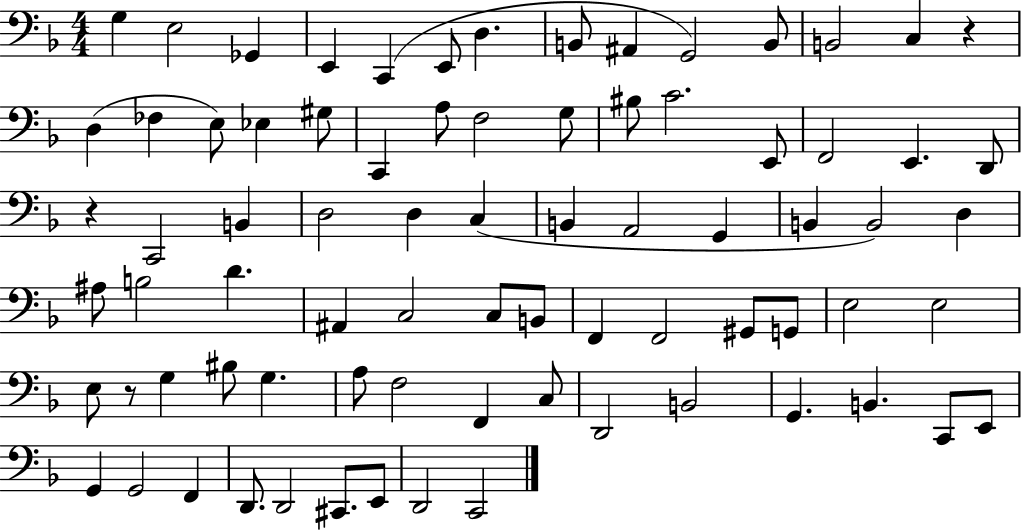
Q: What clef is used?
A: bass